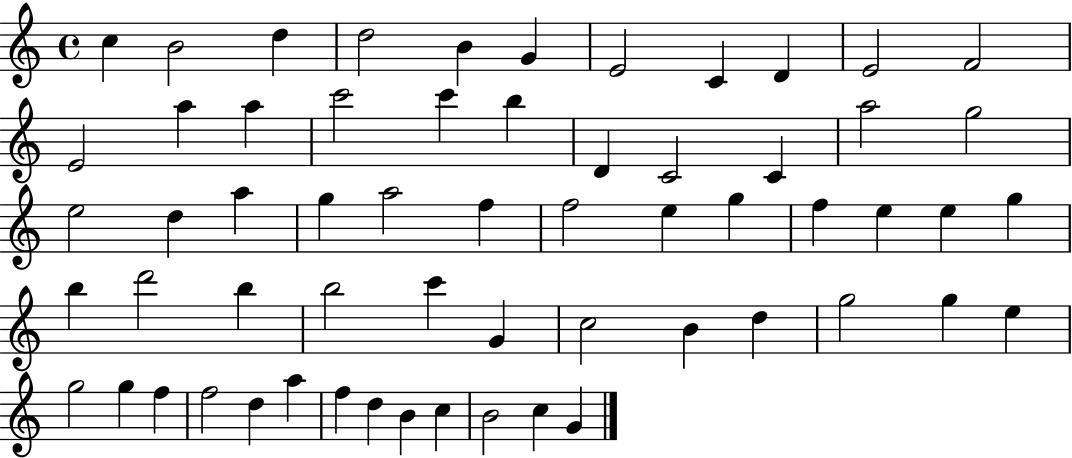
{
  \clef treble
  \time 4/4
  \defaultTimeSignature
  \key c \major
  c''4 b'2 d''4 | d''2 b'4 g'4 | e'2 c'4 d'4 | e'2 f'2 | \break e'2 a''4 a''4 | c'''2 c'''4 b''4 | d'4 c'2 c'4 | a''2 g''2 | \break e''2 d''4 a''4 | g''4 a''2 f''4 | f''2 e''4 g''4 | f''4 e''4 e''4 g''4 | \break b''4 d'''2 b''4 | b''2 c'''4 g'4 | c''2 b'4 d''4 | g''2 g''4 e''4 | \break g''2 g''4 f''4 | f''2 d''4 a''4 | f''4 d''4 b'4 c''4 | b'2 c''4 g'4 | \break \bar "|."
}